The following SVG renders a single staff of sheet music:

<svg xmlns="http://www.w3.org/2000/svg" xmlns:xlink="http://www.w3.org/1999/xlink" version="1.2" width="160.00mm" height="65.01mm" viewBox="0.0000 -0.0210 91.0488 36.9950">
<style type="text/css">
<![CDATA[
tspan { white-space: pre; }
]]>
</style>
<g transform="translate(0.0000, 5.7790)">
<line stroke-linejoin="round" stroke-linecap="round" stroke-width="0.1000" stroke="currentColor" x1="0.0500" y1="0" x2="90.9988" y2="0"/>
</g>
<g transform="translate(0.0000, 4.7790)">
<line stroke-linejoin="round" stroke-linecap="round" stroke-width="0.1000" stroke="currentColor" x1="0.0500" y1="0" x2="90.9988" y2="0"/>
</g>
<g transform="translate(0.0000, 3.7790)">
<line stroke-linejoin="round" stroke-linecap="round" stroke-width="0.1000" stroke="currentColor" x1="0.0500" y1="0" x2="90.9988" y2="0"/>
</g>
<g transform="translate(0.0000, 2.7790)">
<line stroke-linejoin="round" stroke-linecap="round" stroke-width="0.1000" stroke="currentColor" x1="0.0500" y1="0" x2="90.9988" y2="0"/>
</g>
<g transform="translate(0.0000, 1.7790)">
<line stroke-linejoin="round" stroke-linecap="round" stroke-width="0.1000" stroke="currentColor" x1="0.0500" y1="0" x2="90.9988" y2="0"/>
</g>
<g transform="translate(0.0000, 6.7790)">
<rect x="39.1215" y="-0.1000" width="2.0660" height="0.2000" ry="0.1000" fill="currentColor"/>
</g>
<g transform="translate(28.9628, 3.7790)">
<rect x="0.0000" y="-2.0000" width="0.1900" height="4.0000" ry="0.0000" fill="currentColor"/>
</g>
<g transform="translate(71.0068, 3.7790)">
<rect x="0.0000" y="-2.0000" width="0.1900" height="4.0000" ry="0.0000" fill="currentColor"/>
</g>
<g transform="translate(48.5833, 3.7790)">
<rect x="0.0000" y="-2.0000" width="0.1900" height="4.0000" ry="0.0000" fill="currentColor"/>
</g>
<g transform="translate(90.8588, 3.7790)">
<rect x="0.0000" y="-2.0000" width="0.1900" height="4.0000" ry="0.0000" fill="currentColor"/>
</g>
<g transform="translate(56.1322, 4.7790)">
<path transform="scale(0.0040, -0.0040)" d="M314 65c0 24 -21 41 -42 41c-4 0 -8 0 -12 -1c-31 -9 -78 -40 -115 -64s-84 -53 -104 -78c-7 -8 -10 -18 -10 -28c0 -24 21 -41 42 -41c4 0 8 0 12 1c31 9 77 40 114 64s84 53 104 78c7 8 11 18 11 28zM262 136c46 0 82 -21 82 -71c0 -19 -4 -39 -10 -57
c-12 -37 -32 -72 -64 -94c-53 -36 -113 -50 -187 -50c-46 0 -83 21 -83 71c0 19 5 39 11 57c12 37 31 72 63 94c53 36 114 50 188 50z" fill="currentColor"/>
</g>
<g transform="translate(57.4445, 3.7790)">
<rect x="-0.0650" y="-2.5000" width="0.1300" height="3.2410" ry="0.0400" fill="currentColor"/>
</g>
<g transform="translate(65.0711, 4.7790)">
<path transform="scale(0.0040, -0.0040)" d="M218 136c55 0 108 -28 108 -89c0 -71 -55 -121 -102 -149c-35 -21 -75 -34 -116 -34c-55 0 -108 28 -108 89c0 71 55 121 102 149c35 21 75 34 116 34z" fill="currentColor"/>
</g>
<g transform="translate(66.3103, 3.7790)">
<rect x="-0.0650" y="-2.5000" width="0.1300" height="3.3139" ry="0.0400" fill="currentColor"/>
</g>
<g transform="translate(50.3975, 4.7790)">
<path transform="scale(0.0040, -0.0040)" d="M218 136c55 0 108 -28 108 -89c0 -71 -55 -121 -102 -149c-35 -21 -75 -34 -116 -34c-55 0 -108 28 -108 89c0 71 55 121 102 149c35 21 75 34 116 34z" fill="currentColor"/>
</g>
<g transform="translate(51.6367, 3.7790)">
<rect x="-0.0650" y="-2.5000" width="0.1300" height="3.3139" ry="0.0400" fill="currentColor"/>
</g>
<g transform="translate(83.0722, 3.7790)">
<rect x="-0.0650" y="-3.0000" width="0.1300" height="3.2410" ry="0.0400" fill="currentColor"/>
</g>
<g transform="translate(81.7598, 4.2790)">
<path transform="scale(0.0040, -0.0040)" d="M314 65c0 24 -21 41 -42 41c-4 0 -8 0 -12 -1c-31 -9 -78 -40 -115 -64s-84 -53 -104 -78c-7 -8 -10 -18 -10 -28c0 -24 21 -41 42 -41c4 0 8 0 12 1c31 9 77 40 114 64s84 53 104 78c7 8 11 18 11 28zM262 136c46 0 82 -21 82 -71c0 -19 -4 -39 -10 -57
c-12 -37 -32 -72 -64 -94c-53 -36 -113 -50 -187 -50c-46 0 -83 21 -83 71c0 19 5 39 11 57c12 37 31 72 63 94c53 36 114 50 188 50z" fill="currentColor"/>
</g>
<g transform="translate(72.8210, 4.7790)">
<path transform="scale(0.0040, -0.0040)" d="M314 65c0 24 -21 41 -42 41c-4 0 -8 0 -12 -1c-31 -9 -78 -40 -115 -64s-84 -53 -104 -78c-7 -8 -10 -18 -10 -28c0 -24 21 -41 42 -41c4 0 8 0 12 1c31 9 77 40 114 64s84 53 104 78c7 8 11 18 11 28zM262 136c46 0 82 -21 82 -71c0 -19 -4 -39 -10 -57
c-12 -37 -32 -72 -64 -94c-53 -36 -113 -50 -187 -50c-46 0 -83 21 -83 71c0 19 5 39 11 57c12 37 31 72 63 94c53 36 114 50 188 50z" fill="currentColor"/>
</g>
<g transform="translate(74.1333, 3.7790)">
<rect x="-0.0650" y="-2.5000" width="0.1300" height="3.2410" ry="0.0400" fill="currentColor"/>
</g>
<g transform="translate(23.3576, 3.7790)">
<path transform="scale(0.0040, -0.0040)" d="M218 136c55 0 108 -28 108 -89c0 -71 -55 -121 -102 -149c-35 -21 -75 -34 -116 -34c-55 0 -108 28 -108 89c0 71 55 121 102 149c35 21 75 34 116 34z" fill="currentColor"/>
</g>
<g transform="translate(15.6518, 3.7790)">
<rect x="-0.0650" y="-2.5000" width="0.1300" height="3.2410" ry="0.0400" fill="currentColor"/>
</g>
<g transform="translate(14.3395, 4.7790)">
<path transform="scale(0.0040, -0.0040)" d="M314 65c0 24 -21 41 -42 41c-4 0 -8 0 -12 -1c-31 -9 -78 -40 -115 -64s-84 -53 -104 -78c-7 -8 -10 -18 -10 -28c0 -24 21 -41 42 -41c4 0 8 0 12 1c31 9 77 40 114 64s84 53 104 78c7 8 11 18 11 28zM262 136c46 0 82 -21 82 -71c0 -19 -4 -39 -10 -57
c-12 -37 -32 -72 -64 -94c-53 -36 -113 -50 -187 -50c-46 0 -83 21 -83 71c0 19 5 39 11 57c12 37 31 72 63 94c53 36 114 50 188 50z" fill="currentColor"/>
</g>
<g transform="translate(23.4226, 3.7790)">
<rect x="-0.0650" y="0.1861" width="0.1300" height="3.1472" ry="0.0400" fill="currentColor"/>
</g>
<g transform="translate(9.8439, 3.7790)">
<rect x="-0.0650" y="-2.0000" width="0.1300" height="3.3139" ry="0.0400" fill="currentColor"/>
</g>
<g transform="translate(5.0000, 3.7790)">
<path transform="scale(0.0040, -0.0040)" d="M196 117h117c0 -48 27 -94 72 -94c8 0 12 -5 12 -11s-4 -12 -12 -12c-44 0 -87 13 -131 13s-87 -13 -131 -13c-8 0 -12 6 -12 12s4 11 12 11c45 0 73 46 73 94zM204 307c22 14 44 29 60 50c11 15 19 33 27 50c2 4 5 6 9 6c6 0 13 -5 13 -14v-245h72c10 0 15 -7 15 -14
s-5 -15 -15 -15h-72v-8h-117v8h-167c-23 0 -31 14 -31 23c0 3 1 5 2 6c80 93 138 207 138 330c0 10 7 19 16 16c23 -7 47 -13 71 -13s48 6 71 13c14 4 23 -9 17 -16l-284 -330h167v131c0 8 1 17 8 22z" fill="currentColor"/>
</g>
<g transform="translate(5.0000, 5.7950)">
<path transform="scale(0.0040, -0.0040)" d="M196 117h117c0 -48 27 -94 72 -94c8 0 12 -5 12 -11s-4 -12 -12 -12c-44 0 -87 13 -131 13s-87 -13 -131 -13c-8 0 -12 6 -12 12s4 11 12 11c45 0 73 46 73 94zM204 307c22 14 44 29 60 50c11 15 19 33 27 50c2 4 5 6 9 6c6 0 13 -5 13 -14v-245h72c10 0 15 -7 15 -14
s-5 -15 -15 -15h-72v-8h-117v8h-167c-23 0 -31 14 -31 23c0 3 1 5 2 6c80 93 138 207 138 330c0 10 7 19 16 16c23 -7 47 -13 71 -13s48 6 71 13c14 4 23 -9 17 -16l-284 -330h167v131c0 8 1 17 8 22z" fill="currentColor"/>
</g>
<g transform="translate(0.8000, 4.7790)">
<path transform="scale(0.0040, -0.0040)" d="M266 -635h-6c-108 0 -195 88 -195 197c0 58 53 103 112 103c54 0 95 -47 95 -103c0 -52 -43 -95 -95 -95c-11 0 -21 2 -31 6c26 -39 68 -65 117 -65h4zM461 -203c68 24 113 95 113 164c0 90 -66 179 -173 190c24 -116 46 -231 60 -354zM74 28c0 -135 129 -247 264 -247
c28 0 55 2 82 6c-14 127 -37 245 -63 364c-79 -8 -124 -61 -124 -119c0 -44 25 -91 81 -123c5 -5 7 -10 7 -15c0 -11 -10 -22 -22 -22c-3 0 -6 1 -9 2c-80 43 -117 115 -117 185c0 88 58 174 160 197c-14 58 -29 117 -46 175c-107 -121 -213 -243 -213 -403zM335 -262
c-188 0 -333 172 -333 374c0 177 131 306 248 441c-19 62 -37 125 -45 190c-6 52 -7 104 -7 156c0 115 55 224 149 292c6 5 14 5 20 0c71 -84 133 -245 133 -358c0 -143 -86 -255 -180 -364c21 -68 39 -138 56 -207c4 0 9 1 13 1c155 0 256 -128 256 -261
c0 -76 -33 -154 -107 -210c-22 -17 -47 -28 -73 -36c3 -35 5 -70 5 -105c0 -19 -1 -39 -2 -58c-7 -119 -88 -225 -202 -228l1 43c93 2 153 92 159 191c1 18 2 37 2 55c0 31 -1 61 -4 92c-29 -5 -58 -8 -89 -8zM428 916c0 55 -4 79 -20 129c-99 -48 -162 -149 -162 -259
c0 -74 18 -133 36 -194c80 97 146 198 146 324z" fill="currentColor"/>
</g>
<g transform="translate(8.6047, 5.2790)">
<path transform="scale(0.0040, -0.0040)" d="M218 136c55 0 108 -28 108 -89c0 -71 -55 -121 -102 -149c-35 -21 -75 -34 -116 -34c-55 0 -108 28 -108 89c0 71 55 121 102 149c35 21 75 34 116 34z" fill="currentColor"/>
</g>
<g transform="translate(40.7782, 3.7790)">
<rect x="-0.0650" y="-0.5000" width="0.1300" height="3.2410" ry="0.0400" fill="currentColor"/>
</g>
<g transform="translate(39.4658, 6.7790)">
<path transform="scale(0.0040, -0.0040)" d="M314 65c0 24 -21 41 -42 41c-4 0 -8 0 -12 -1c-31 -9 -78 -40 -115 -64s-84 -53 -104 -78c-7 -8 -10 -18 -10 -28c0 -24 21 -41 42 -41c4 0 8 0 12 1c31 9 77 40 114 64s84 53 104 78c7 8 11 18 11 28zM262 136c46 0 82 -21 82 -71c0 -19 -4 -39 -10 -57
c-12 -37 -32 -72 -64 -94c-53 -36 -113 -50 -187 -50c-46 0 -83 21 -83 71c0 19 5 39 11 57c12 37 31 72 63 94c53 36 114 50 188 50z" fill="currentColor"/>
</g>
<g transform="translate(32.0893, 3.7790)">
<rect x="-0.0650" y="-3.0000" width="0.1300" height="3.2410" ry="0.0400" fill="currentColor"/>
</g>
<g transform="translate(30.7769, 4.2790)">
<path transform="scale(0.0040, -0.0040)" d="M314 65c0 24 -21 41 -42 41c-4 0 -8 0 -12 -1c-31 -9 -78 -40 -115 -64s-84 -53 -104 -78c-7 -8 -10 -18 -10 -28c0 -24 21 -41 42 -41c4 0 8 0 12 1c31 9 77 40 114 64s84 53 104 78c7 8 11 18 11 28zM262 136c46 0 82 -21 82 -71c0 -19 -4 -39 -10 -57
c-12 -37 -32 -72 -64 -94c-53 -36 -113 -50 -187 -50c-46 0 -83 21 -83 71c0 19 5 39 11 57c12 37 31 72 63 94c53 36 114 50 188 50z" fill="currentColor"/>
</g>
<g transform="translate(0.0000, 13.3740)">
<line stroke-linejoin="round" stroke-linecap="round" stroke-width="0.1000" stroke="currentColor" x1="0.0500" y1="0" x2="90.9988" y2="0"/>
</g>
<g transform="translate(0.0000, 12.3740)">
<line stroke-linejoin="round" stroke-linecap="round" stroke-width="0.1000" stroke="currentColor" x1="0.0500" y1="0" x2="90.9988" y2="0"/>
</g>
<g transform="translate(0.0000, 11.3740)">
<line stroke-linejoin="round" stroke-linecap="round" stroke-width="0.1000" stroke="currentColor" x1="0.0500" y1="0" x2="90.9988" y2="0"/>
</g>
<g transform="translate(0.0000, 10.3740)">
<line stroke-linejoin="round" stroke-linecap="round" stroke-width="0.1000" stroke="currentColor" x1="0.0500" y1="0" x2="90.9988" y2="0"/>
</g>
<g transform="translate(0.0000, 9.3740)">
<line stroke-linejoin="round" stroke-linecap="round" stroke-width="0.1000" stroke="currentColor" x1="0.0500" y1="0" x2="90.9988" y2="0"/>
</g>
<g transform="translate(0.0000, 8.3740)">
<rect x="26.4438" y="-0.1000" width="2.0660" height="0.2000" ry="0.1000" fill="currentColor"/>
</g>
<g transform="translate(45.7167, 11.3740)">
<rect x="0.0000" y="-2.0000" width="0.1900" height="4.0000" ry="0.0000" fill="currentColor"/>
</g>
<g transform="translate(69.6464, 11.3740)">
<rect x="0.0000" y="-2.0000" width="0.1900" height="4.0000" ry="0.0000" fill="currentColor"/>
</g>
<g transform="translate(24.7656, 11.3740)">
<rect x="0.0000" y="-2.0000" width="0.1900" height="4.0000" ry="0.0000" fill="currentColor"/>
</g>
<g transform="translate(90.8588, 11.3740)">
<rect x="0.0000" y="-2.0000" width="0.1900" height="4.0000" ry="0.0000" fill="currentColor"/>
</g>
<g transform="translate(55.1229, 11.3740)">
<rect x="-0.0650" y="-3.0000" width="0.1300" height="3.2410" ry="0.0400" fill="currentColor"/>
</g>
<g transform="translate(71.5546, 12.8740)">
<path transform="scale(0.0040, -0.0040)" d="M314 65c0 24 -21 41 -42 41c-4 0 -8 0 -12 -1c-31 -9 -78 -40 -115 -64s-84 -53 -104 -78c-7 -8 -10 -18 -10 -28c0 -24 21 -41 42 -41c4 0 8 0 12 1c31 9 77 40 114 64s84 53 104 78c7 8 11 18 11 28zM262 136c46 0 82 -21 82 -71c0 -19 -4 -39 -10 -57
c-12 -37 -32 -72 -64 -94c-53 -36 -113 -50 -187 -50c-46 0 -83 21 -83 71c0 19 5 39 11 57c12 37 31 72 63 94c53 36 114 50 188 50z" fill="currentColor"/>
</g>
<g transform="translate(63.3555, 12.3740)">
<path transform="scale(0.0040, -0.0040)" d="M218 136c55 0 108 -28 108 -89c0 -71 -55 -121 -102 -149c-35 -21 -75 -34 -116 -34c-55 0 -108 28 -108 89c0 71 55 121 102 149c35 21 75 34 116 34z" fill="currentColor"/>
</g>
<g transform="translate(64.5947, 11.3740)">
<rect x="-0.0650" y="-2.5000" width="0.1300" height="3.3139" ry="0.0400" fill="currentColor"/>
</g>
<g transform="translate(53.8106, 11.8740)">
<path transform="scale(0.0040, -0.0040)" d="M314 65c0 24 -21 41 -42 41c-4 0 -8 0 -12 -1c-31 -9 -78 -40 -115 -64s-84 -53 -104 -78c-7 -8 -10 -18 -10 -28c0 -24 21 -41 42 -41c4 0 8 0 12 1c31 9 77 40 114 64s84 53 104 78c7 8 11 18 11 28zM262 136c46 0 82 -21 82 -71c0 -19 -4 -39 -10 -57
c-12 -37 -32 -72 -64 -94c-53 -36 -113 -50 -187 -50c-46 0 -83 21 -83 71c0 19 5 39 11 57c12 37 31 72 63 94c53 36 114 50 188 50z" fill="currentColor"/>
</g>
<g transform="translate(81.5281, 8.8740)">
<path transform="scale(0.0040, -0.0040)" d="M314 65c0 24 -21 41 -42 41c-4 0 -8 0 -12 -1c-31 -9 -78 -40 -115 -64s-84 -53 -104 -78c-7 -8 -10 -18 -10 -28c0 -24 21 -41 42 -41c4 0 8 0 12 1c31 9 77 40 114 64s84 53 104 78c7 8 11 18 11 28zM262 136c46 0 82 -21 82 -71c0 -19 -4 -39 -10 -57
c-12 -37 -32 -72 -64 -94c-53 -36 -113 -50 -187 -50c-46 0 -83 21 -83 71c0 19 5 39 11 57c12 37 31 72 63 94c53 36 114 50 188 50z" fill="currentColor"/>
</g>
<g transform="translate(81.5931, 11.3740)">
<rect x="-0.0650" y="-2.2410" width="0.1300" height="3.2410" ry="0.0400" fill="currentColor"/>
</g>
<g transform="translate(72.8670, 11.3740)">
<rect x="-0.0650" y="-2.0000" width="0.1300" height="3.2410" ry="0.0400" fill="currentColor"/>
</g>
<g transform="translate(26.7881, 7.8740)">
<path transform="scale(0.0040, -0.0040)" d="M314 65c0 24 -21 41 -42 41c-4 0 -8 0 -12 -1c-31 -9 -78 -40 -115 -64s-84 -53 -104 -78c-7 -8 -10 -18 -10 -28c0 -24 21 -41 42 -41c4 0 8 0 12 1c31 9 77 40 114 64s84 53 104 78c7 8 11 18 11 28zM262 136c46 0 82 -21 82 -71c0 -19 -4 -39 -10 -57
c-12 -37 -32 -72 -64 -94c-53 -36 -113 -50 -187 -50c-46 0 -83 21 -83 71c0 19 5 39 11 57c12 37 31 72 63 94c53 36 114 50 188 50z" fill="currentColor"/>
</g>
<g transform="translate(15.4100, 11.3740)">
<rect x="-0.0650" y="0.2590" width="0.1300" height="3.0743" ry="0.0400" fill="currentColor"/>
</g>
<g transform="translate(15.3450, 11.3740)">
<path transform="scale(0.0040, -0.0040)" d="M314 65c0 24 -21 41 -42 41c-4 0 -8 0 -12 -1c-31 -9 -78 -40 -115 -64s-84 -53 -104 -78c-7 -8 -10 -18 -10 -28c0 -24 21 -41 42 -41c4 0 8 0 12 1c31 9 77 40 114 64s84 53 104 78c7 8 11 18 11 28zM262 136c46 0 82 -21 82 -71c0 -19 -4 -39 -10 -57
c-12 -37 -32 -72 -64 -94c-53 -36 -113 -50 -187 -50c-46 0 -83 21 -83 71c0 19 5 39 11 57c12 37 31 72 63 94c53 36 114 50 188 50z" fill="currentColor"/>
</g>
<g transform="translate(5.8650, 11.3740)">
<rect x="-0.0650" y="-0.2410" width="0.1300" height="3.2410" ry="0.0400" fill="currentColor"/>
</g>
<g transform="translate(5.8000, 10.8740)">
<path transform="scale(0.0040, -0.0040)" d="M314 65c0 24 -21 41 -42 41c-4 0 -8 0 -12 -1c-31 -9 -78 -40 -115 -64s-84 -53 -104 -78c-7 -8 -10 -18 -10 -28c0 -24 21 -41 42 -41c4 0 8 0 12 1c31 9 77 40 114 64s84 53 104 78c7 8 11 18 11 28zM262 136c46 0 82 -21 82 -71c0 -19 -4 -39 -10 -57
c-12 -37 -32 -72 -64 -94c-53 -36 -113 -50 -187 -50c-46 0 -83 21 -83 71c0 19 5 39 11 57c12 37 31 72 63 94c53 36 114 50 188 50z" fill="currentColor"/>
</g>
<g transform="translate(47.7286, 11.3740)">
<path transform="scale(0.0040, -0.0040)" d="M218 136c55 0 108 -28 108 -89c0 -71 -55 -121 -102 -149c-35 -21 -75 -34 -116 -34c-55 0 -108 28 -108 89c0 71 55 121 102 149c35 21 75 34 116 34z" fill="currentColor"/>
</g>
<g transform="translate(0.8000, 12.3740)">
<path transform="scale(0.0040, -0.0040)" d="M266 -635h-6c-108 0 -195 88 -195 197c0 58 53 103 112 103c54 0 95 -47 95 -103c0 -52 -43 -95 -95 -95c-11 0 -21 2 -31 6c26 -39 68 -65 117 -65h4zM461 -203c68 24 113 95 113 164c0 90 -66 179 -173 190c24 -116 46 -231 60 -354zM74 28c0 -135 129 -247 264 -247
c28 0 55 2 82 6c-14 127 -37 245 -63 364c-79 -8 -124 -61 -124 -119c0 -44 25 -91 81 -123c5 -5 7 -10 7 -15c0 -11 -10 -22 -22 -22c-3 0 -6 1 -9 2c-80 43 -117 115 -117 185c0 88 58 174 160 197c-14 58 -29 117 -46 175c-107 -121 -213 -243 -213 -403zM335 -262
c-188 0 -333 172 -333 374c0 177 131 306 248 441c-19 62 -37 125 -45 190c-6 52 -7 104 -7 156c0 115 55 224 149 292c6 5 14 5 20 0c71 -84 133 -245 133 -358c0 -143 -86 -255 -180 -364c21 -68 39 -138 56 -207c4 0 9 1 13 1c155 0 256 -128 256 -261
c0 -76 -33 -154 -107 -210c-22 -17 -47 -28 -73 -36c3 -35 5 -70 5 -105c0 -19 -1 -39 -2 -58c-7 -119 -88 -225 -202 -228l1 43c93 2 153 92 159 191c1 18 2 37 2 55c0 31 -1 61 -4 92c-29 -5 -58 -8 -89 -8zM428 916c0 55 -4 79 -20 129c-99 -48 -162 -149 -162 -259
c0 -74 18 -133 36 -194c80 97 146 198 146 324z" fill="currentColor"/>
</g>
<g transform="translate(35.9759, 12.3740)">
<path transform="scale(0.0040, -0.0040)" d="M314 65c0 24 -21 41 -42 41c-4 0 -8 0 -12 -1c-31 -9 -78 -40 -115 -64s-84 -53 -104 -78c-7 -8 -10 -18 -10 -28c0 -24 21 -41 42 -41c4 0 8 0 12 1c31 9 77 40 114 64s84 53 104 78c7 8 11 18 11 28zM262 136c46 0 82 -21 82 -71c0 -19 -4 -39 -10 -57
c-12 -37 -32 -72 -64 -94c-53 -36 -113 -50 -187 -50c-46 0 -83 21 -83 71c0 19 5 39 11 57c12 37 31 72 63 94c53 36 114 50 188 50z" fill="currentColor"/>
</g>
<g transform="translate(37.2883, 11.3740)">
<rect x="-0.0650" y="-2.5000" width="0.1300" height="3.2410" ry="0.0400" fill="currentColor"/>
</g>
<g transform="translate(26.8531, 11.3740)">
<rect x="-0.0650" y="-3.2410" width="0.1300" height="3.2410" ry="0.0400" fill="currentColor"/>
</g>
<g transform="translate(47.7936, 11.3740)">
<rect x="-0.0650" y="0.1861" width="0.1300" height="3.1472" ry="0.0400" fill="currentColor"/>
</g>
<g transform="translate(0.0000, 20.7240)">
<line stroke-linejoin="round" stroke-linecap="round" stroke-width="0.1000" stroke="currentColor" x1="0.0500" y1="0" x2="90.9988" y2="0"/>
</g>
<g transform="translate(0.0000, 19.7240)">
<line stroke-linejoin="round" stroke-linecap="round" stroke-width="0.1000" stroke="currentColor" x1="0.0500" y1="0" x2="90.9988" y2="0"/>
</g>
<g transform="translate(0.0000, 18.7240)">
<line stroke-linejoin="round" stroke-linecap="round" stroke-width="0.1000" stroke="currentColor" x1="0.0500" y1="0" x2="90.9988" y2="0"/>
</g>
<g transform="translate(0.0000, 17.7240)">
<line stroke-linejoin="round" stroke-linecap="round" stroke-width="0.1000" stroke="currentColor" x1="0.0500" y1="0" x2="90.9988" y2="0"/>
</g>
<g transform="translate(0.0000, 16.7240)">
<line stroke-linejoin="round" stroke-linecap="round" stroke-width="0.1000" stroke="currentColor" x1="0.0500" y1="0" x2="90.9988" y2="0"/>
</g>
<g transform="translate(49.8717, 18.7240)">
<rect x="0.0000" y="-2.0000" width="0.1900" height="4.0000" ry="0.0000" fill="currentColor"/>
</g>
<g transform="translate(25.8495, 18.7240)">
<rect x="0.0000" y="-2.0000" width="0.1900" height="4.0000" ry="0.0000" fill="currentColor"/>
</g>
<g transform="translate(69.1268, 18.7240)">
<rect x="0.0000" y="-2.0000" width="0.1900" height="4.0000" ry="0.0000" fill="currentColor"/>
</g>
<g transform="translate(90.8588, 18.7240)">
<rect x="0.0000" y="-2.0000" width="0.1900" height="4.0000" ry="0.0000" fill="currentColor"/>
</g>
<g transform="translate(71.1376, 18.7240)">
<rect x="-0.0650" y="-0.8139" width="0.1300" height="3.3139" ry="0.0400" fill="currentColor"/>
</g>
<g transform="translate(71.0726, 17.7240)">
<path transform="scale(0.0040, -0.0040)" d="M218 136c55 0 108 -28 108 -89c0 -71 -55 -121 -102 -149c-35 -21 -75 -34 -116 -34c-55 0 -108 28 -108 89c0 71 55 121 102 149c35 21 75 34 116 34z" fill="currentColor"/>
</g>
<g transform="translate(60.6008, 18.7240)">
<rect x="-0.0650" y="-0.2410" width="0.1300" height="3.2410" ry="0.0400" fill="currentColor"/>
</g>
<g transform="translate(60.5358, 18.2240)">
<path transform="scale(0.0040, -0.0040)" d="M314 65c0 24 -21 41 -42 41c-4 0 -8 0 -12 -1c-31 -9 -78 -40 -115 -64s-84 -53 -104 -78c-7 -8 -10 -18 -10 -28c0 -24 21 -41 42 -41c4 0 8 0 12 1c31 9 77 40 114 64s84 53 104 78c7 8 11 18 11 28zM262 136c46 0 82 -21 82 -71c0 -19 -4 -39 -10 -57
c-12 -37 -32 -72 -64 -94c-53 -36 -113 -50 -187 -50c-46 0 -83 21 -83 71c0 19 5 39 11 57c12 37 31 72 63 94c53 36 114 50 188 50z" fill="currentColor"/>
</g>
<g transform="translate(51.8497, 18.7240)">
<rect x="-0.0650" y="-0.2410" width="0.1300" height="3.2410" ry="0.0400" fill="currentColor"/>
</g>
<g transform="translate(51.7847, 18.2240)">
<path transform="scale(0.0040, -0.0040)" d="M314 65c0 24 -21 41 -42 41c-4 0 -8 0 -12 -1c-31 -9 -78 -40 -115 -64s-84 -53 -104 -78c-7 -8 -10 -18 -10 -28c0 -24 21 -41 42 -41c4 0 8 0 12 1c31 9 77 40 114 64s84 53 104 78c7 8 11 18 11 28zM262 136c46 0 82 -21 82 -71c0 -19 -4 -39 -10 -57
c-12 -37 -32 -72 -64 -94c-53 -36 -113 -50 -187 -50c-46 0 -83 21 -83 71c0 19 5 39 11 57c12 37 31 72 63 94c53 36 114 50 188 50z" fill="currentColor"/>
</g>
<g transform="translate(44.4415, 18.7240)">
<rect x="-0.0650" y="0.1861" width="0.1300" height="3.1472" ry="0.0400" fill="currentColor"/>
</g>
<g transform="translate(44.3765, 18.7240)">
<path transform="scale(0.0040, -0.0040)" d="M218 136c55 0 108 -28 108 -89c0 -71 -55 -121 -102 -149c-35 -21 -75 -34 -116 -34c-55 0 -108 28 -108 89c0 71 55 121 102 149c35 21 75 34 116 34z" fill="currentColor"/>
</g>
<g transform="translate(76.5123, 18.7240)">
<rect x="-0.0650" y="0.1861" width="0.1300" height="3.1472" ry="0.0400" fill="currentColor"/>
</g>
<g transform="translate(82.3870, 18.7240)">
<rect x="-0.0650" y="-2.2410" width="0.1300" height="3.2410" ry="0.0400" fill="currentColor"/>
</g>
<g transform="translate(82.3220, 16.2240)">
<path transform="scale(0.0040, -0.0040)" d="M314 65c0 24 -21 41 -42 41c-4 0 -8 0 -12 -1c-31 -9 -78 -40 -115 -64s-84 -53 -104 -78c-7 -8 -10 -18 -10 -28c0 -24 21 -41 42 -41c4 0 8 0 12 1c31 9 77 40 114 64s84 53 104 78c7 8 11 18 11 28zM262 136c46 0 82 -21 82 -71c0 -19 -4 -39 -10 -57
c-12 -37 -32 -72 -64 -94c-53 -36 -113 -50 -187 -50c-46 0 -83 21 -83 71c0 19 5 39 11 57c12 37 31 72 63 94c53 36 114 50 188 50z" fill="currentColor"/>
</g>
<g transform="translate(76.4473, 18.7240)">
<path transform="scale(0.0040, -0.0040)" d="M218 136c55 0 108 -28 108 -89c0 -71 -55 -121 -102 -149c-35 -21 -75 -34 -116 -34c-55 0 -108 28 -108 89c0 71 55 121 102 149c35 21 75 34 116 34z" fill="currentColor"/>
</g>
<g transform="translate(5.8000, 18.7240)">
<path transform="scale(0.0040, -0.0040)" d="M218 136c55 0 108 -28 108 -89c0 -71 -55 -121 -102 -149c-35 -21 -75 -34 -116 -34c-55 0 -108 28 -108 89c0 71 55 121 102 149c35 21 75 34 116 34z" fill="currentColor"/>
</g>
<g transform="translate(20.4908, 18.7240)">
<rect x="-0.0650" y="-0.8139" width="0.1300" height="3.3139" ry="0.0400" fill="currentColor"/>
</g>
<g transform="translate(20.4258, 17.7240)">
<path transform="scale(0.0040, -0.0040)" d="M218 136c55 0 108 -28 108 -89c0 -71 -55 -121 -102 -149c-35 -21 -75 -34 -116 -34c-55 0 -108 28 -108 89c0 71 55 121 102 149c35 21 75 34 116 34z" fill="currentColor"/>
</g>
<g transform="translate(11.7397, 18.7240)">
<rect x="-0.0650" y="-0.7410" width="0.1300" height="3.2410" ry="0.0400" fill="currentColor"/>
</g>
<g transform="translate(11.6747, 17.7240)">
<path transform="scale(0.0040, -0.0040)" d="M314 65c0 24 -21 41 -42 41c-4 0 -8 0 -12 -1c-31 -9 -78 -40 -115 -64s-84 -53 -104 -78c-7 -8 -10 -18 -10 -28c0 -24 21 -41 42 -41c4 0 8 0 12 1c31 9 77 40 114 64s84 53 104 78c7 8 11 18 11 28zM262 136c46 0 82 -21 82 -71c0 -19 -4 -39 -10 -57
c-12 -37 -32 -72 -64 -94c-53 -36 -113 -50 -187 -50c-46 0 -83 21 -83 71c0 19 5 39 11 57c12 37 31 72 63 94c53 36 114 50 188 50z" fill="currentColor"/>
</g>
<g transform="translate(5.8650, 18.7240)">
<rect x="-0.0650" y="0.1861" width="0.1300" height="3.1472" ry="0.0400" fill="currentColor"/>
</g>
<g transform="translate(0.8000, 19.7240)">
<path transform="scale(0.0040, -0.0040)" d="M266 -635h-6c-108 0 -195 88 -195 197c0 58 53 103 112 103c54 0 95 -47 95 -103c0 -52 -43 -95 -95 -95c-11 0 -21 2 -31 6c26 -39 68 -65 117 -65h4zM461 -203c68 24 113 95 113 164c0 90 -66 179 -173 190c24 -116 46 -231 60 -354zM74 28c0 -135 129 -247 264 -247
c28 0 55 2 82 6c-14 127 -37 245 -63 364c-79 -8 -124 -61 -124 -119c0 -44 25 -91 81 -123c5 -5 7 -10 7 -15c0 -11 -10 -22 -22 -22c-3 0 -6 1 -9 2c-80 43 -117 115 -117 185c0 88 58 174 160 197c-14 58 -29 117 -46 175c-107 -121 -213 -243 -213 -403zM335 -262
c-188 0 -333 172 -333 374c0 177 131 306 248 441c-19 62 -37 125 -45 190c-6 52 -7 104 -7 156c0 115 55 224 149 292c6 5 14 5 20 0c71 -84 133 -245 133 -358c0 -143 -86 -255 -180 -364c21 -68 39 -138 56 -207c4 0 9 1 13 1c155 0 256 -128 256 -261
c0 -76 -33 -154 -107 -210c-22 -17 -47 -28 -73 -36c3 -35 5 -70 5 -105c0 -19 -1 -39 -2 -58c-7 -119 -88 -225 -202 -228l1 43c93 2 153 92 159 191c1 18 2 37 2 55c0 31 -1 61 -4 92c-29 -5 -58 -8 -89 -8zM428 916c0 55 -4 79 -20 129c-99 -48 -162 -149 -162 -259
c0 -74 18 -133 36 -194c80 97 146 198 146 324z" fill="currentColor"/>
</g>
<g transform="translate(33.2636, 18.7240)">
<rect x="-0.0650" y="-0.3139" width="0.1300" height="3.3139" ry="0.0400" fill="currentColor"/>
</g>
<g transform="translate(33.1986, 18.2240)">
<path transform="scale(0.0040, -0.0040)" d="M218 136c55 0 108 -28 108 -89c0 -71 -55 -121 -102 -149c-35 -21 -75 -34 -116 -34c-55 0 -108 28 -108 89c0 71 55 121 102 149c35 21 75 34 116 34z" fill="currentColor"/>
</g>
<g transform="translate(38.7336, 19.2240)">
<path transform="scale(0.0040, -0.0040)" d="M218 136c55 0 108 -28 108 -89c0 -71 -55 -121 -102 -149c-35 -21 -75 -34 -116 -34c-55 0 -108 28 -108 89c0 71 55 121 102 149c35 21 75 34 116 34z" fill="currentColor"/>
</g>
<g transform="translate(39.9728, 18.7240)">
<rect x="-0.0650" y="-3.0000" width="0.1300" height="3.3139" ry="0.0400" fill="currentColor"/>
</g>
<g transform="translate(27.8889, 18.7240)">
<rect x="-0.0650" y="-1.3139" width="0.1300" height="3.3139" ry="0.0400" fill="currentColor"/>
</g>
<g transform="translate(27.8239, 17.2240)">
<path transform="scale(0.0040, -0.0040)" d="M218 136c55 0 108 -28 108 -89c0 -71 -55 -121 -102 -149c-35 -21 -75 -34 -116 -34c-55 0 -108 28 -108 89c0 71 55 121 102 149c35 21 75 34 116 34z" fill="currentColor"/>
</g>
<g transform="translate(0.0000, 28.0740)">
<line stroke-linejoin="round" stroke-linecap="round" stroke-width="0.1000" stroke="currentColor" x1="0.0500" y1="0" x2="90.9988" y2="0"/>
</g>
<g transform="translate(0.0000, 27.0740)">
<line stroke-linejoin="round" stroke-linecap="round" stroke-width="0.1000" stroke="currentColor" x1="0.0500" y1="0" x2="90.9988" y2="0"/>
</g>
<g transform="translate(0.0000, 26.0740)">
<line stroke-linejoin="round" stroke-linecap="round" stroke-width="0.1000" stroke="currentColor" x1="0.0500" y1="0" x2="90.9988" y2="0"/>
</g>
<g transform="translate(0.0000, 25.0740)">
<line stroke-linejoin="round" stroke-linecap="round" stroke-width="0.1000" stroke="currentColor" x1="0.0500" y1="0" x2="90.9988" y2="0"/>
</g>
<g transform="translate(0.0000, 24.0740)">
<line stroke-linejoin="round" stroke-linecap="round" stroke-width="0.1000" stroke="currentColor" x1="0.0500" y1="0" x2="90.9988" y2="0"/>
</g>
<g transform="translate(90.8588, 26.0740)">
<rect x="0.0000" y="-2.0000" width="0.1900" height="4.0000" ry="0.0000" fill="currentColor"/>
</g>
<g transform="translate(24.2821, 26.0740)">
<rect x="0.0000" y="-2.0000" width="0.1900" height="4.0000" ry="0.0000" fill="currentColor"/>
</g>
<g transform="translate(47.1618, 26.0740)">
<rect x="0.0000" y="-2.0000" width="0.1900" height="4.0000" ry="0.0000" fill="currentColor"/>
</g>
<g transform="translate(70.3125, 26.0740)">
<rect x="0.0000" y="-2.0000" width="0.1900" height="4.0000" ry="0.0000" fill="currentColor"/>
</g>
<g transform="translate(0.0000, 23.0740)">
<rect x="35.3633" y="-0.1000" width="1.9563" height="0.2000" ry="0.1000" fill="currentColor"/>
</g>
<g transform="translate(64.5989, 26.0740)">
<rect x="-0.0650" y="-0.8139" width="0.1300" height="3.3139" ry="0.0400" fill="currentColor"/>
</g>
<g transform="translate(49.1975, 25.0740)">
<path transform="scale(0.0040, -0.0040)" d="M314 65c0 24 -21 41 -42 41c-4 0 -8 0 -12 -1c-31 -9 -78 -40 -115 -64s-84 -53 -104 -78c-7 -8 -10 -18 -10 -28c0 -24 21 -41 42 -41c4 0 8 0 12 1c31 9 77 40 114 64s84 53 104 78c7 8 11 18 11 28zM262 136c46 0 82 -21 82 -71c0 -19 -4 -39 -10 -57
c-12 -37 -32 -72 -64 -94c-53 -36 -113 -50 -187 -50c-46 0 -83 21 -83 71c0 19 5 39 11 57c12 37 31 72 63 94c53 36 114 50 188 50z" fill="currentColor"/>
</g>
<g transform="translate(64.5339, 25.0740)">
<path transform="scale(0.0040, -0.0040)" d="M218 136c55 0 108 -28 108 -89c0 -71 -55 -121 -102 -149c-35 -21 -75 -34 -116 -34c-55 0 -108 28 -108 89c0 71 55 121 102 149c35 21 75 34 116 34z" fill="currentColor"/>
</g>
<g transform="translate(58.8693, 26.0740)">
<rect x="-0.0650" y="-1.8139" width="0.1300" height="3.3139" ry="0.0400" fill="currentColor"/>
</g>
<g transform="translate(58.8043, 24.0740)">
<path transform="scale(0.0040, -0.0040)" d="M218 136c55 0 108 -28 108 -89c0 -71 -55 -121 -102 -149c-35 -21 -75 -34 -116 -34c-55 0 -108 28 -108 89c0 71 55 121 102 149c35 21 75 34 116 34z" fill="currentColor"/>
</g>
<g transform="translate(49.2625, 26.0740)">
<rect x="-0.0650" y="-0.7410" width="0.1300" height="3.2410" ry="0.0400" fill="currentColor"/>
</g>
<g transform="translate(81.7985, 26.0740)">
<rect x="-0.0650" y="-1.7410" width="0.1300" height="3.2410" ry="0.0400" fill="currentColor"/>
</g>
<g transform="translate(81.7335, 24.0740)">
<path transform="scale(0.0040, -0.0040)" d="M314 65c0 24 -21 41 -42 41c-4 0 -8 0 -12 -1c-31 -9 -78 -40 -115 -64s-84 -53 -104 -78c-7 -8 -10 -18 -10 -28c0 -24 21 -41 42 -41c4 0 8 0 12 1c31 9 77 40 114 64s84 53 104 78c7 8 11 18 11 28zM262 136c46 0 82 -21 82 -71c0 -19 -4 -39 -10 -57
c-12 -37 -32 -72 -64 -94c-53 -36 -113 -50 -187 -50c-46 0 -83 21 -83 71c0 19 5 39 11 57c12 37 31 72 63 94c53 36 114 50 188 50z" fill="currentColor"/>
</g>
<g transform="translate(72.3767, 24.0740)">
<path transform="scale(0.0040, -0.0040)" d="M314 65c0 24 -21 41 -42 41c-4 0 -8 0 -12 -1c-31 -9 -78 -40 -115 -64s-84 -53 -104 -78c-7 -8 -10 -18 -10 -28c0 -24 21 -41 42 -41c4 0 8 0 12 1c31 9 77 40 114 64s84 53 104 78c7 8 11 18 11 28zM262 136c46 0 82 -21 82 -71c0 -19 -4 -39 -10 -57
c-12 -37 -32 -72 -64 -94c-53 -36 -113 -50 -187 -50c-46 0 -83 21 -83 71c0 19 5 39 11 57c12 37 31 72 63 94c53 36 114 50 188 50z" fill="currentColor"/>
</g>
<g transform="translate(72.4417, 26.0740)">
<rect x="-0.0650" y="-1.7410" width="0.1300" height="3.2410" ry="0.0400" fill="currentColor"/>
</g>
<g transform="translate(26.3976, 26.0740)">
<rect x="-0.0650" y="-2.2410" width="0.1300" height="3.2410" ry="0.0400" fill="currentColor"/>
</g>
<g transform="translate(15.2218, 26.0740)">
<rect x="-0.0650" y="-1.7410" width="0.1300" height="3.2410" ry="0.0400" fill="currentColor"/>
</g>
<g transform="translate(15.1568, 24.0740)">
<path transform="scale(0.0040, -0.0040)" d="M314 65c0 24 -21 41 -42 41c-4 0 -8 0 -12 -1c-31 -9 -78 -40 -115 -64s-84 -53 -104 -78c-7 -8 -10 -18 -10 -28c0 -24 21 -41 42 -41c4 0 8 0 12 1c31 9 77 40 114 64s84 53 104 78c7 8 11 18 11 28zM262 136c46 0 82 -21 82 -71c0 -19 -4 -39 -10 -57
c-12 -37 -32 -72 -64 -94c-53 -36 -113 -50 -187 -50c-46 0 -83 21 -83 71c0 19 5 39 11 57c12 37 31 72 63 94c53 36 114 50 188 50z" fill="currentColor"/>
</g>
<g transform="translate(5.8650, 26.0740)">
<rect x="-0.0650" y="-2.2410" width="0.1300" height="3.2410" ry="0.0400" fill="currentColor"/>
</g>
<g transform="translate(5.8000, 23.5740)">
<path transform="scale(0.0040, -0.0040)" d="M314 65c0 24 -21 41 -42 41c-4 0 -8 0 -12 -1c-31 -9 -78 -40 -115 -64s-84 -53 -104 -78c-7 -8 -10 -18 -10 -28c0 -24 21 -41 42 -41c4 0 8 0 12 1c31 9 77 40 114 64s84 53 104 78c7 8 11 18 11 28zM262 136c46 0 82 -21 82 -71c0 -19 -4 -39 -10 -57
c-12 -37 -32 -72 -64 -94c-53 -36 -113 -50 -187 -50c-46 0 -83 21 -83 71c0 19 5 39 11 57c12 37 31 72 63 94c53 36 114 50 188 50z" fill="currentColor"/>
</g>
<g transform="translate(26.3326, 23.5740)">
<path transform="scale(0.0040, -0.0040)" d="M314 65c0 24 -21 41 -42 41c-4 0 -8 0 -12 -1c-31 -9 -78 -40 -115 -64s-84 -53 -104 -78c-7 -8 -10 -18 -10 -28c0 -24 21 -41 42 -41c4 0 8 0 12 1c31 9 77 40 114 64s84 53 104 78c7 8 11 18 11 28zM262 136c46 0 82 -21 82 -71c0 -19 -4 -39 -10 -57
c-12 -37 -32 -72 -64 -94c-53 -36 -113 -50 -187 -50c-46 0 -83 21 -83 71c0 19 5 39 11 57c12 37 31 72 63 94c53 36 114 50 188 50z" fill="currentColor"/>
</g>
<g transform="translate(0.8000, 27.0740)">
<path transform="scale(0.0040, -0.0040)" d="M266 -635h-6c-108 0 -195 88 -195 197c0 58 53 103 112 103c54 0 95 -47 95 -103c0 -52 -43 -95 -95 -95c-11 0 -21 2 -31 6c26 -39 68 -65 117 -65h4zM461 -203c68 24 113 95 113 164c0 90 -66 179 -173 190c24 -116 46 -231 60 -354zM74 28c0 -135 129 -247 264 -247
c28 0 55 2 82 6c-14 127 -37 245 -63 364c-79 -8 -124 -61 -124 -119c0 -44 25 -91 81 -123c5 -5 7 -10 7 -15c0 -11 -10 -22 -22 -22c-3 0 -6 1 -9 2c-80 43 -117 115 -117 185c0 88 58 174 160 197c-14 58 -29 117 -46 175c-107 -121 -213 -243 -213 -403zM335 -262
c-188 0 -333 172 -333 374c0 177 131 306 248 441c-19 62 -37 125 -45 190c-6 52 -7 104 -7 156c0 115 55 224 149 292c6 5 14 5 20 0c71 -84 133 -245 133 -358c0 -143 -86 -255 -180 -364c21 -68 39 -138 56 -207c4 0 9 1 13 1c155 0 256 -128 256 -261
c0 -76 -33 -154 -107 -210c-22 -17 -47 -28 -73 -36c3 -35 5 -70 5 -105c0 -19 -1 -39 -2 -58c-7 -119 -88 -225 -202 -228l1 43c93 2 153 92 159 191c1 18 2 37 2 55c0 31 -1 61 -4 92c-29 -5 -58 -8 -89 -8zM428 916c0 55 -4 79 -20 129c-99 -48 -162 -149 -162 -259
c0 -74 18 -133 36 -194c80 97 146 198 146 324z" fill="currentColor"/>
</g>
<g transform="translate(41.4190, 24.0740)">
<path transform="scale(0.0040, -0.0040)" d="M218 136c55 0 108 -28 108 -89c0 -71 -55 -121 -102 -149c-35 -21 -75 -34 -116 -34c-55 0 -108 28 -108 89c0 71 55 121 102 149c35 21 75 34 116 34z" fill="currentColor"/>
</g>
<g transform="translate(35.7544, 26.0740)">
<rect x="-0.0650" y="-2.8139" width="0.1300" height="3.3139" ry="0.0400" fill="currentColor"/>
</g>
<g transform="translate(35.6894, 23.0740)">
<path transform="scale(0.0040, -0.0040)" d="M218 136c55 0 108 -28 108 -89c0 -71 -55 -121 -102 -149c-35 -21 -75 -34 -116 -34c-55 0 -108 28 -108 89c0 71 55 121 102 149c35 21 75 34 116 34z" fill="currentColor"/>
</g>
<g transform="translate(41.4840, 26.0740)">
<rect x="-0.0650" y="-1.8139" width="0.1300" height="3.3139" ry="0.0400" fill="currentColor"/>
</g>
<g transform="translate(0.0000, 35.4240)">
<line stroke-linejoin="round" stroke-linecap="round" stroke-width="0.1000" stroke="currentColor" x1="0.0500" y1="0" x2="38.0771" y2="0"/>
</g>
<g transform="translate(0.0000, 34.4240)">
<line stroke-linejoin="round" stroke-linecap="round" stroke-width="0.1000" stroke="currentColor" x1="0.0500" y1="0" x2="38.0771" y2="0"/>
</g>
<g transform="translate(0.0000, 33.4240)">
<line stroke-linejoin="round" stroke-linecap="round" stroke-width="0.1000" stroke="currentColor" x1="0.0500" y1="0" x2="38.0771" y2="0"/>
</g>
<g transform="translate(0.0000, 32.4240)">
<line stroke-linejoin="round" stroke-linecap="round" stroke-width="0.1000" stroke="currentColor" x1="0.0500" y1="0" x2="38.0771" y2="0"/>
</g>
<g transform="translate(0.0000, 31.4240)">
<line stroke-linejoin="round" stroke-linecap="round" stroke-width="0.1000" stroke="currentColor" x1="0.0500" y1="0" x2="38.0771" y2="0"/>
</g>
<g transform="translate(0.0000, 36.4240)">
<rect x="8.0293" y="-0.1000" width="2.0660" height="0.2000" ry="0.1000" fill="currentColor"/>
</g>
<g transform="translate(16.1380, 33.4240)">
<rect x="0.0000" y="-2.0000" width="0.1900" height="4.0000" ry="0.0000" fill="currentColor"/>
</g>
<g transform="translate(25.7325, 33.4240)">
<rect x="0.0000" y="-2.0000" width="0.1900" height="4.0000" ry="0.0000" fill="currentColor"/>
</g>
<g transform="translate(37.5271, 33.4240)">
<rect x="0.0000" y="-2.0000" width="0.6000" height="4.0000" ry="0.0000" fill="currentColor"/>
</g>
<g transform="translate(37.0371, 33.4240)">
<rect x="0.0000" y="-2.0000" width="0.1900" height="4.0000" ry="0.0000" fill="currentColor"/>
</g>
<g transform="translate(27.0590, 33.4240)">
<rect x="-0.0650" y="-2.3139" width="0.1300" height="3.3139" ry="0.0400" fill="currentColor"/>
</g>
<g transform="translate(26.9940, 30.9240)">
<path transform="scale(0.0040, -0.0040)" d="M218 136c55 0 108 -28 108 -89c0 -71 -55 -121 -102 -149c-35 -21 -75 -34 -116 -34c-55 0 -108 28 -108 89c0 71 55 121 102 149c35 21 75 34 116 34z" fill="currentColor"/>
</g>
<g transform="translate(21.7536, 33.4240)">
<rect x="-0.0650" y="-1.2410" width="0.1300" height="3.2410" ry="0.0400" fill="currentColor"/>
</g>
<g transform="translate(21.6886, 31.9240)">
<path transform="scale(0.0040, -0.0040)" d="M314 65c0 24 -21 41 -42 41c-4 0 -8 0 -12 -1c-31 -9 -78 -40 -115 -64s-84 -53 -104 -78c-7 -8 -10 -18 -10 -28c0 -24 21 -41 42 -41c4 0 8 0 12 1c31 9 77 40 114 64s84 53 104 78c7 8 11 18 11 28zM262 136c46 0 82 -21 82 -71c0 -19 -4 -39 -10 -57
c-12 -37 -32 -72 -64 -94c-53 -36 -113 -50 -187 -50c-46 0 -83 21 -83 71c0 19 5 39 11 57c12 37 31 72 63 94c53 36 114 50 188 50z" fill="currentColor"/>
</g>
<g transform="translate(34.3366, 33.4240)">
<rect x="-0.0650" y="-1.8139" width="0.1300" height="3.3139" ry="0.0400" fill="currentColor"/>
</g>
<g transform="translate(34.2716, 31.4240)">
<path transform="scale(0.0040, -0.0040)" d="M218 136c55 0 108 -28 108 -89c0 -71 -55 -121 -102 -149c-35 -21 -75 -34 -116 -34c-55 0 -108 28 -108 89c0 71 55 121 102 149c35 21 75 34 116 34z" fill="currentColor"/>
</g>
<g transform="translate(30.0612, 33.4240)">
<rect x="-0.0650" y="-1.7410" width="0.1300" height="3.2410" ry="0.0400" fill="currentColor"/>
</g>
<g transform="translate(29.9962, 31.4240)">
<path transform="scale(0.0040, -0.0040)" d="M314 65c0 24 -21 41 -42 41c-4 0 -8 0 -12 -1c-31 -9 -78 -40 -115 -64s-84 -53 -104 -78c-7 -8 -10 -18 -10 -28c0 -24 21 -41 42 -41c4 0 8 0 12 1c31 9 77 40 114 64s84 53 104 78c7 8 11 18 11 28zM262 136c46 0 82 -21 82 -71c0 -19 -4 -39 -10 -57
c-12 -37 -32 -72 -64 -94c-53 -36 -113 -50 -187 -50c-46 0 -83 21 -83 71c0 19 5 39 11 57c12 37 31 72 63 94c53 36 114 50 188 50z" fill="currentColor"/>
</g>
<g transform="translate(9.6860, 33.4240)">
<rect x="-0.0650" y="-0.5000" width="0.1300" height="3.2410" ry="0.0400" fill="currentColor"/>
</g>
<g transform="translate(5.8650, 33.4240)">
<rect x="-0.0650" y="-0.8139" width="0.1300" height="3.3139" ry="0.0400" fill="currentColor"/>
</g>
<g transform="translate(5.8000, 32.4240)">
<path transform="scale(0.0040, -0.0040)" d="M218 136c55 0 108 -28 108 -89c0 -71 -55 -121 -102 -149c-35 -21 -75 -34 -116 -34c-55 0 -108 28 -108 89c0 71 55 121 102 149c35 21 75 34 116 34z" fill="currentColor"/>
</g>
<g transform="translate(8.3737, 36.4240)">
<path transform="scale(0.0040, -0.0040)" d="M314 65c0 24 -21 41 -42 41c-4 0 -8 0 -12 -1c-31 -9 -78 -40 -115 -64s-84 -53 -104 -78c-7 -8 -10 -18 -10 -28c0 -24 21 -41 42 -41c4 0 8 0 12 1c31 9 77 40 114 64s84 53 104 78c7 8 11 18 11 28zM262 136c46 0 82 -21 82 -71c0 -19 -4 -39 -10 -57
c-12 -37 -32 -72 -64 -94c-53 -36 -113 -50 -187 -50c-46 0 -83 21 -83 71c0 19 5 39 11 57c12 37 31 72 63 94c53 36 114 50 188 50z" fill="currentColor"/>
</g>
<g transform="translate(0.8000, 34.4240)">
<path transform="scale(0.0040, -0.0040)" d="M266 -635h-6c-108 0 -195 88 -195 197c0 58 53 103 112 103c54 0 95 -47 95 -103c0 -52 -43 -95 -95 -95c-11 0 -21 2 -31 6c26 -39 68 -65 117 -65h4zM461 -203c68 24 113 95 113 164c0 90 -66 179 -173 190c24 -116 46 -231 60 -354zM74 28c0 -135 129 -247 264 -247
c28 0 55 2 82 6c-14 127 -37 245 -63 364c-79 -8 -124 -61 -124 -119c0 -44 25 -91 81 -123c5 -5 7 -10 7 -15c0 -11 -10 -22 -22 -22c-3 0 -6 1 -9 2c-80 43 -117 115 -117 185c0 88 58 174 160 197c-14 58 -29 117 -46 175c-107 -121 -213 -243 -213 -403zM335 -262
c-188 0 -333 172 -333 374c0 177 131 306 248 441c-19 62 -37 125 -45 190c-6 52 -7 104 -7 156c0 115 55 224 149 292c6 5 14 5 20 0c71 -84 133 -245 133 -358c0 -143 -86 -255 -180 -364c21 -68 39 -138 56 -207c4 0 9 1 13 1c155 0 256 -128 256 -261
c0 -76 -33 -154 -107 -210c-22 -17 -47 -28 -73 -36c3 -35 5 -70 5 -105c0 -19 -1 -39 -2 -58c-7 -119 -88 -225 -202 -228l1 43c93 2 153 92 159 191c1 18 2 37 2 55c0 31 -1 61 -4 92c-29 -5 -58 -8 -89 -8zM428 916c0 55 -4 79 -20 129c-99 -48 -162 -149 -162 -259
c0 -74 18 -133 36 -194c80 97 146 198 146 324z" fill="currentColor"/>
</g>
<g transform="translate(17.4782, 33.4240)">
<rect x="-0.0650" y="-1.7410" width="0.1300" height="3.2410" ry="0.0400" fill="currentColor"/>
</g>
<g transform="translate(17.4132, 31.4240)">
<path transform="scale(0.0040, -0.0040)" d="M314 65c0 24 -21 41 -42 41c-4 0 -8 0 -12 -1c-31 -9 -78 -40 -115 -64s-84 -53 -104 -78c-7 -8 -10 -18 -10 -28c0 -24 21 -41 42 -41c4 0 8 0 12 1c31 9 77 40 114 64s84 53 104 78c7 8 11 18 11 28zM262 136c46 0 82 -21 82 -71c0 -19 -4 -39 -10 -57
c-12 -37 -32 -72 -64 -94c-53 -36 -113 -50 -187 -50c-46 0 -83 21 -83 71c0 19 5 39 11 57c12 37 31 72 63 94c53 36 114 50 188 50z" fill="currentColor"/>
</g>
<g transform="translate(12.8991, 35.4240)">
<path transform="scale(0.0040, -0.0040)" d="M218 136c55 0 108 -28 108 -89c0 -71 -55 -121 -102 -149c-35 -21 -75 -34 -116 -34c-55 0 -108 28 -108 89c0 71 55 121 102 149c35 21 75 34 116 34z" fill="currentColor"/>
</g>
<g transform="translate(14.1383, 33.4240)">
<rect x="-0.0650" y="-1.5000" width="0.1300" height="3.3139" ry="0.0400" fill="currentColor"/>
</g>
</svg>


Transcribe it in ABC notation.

X:1
T:
M:4/4
L:1/8
K:C
F2 G4 B2 | A4 C4 | G2 G4 G2 | G4 A4 |
c4 B4 | b4 G4 | B2 A4 G2 | F4 g4 |
B2 d4 d2 | e2 c2 A2 B2 | c4 c4 | d2 B2 g4 |
g4 f4 | g4 a2 f2 | d4 f2 d2 | f4 f4 |
d2 C4 E2 | f4 e4 | g2 f4 f2 |]